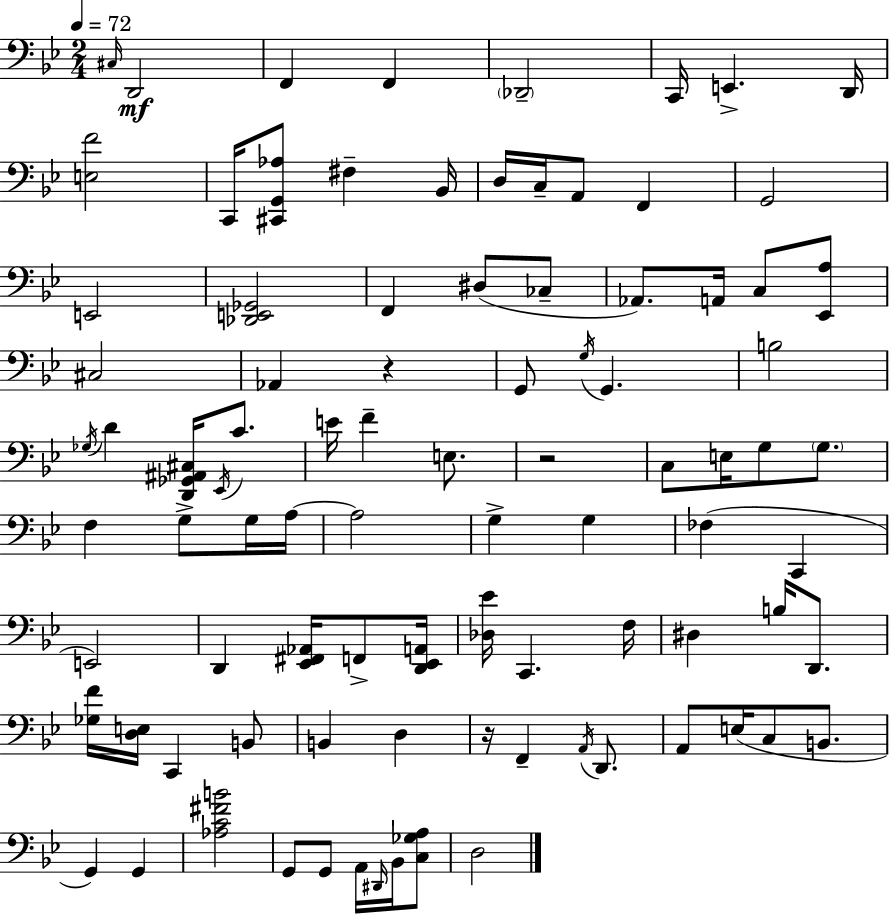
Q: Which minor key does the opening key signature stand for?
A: G minor